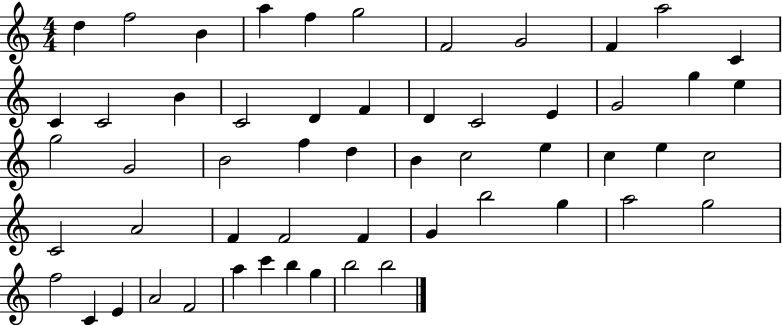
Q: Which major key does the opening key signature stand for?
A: C major